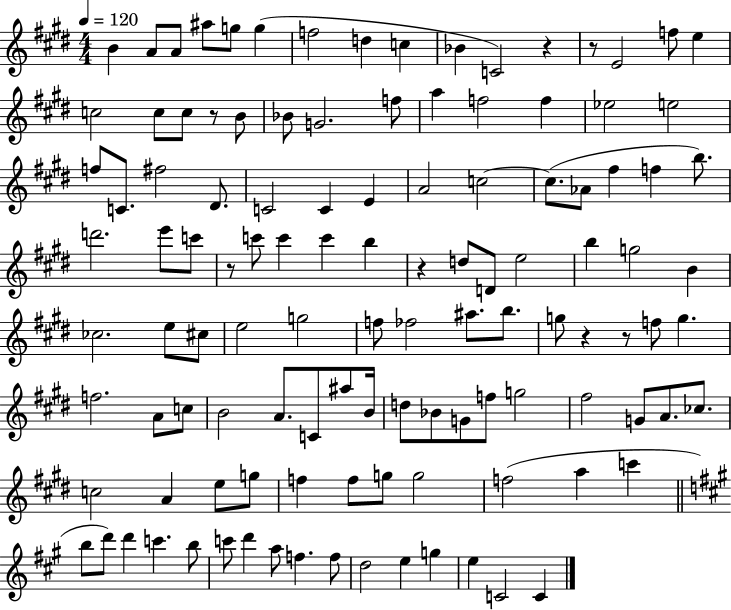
{
  \clef treble
  \numericTimeSignature
  \time 4/4
  \key e \major
  \tempo 4 = 120
  b'4 a'8 a'8 ais''8 g''8 g''4( | f''2 d''4 c''4 | bes'4 c'2) r4 | r8 e'2 f''8 e''4 | \break c''2 c''8 c''8 r8 b'8 | bes'8 g'2. f''8 | a''4 f''2 f''4 | ees''2 e''2 | \break f''8 c'8. fis''2 dis'8. | c'2 c'4 e'4 | a'2 c''2~ | c''8.( aes'8 fis''4 f''4 b''8.) | \break d'''2. e'''8 c'''8 | r8 c'''8 c'''4 c'''4 b''4 | r4 d''8 d'8 e''2 | b''4 g''2 b'4 | \break ces''2. e''8 cis''8 | e''2 g''2 | f''8 fes''2 ais''8. b''8. | g''8 r4 r8 f''8 g''4. | \break f''2. a'8 c''8 | b'2 a'8. c'8 ais''8 b'16 | d''8 bes'8 g'8 f''8 g''2 | fis''2 g'8 a'8. ces''8. | \break c''2 a'4 e''8 g''8 | f''4 f''8 g''8 g''2 | f''2( a''4 c'''4 | \bar "||" \break \key a \major b''8 d'''8) d'''4 c'''4. b''8 | c'''8 d'''4 a''8 f''4. f''8 | d''2 e''4 g''4 | e''4 c'2 c'4 | \break \bar "|."
}